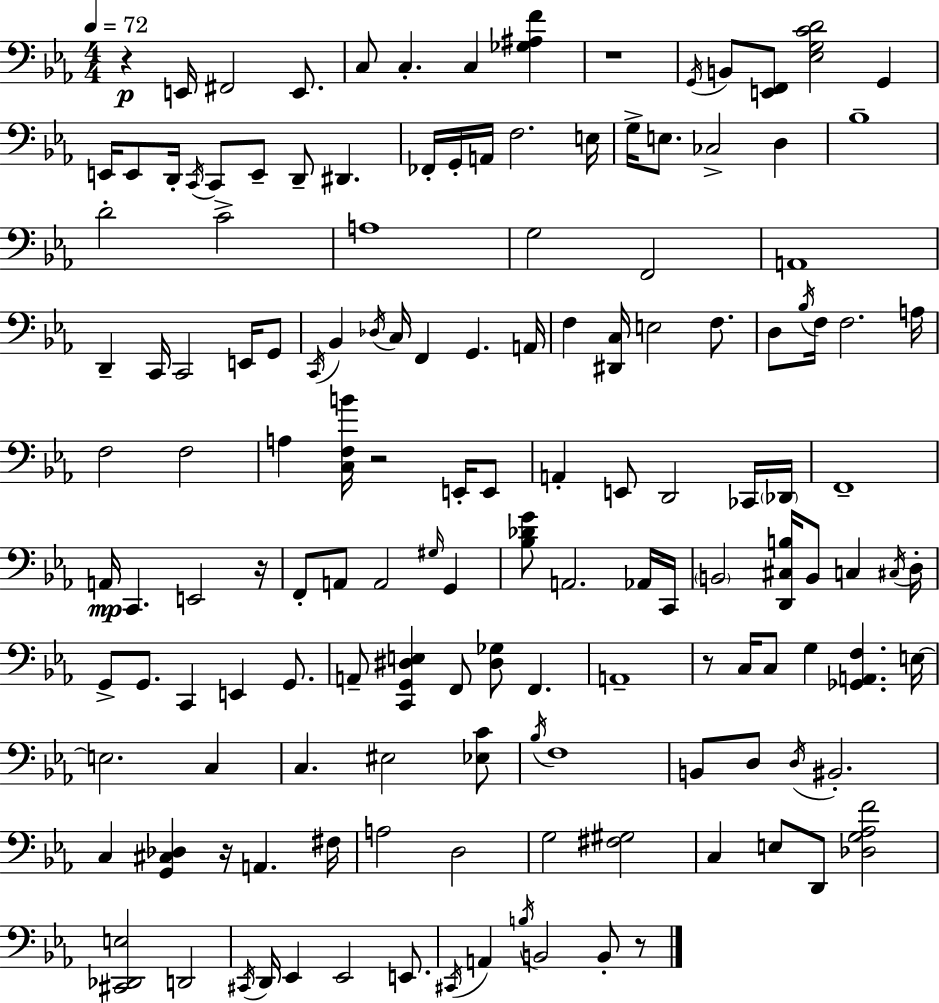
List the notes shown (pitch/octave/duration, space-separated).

R/q E2/s F#2/h E2/e. C3/e C3/q. C3/q [Gb3,A#3,F4]/q R/w {G2/s} B2/e [E2,F2]/e [Eb3,G3,C4,D4]/h G2/q E2/s E2/e D2/s {C2/s} C2/e E2/e D2/e D#2/q. Fb2/s G2/s A2/s F3/h. E3/s G3/s E3/e. Cb3/h D3/q Bb3/w D4/h C4/h A3/w G3/h F2/h A2/w D2/q C2/s C2/h E2/s G2/e {C2/s} Bb2/q {Db3/s} C3/s F2/q G2/q. A2/s F3/q [D#2,C3]/s E3/h F3/e. D3/e {Bb3/s} F3/s F3/h. A3/s F3/h F3/h A3/q [C3,F3,B4]/s R/h E2/s E2/e A2/q E2/e D2/h Cb2/s Db2/s F2/w A2/s C2/q. E2/h R/s F2/e A2/e A2/h {G#3/s} G2/q [Bb3,Db4,G4]/e A2/h. Ab2/s C2/s B2/h [D2,C#3,B3]/s B2/e C3/q {C#3/s} D3/s G2/e G2/e. C2/q E2/q G2/e. A2/e [C2,G2,D#3,E3]/q F2/e [D#3,Gb3]/e F2/q. A2/w R/e C3/s C3/e G3/q [Gb2,A2,F3]/q. E3/s E3/h. C3/q C3/q. E#3/h [Eb3,C4]/e {Bb3/s} F3/w B2/e D3/e {D3/s} B#2/h. C3/q [G2,C#3,Db3]/q R/s A2/q. F#3/s A3/h D3/h G3/h [F#3,G#3]/h C3/q E3/e D2/e [Db3,G3,Ab3,F4]/h [C#2,Db2,E3]/h D2/h {C#2/s} D2/s Eb2/q Eb2/h E2/e. {C#2/s} A2/q {B3/s} B2/h B2/e R/e